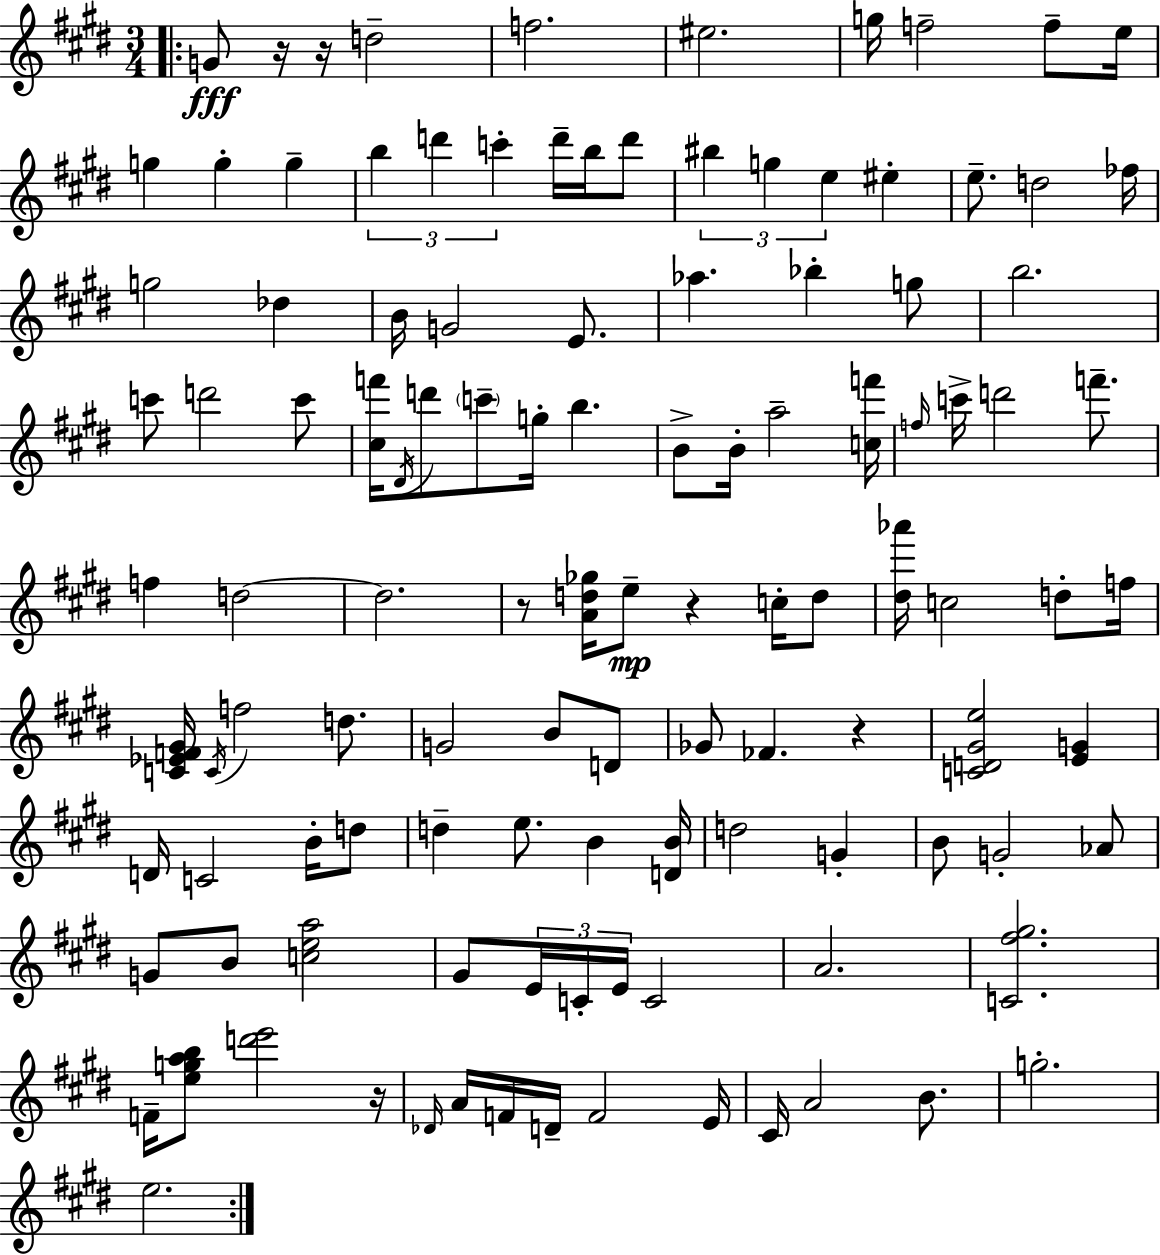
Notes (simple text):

G4/e R/s R/s D5/h F5/h. E#5/h. G5/s F5/h F5/e E5/s G5/q G5/q G5/q 3(B5/q D6/q C6/q) D6/s B5/s D6/e 3(B#5/q G5/q E5/q) E#5/q E5/e. D5/h Fb5/s G5/h Db5/q B4/s G4/h E4/e. Ab5/q. Bb5/q G5/e B5/h. C6/e D6/h C6/e [C#5,F6]/s {D#4/s} D6/e C6/e G5/s B5/q. B4/e B4/s A5/h [C5,F6]/s {F5/s} C6/s D6/h F6/e. F5/q D5/h D5/h. R/e [A4,D5,Gb5]/s E5/e R/q C5/s D5/e [D#5,Ab6]/s C5/h D5/e F5/s [C4,Eb4,F4,G#4]/s {C4/s} F5/h D5/e. G4/h B4/e D4/e Gb4/e Fb4/q. R/q [C4,D4,G#4,E5]/h [E4,G4]/q D4/s C4/h B4/s D5/e D5/q E5/e. B4/q [D4,B4]/s D5/h G4/q B4/e G4/h Ab4/e G4/e B4/e [C5,E5,A5]/h G#4/e 3(E4/s C4/s E4/s) C4/h A4/h. [C4,F#5,G#5]/h. F4/s [E5,G5,A5,B5]/e [D6,E6]/h R/s {Db4/s} A4/s F4/s D4/s F4/h E4/s C#4/s A4/h B4/e. G5/h. E5/h.